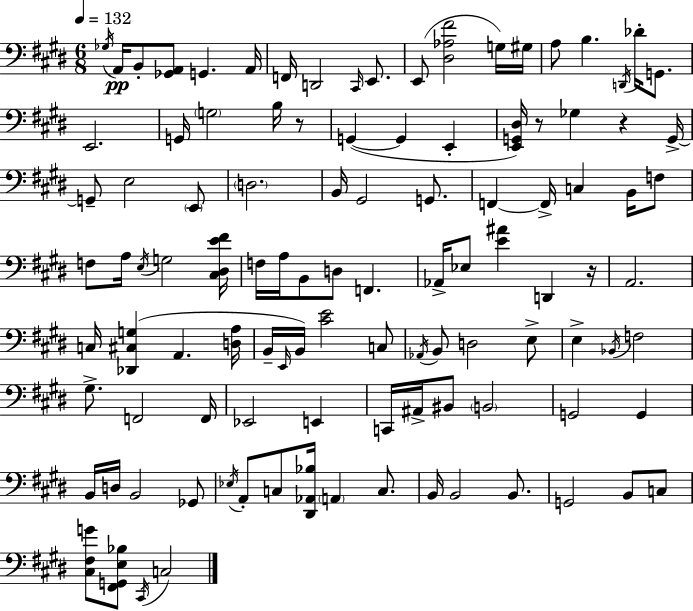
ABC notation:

X:1
T:
M:6/8
L:1/8
Q:1/4=132
K:E clef=bass
{/_G,/2} !pp!A,,/2 .B,, [_G,,A,,] =G,,3 A,,/2 | =F,,/2 =D,,4 {C,,/2} E,,3/2 | (E,, [D,_A,F]4 =G,/2) ^G,/2 | A, B,3 {/=D,,/2} ._D/2 =G,,3/2 |
E,,6 | =G,,/2 =G,4 B,/2 z | (=G,,2- =G,,2 .E,,2 | [E,,=G,,D,]/2) z _G,2 z2 !accent!=G,,/2- |
!tenuto!=G,, E,4 E,, | =D,6 | B,,/2 G,,4 =G,,3/2 | =F,,2- !accent!=F,,/2 =C,2 B,,/2 =F, |
=F, A,/2 {/E,/2} =G,4 [C,D,E^F]/2 | =F,/2 A,/2 B,, =D, =F,,3 | !accent!_A,,/2 _E, [=E^A]2 =D,,2 z/2 | A,,6 |
=C,/2 ([_D,,^C,=G,]2 A,,3 [=D,A,]/2 | !tenuto!B,,/2 {E,,/2} B,,/2) [CE]4 =C, | {/_A,,/2} B,, =D,4 !accent!E, | !accent!E,2 {/_B,,/2} =F,4 |
!accent!G,3/2 =F,,4 =F,,/2 | _E,,4 =E,,2 | =C,,/2 !accent!^A,,/2 ^B,, =B,,4 | =G,,4 =G,,2 |
B,,/2 =D,/2 B,,4 _G,, | {/_E,/2} .A,, =C, [D,,_A,,_B,]/2 =A,,2 =C,3/2 | B,,/2 B,,4 B,,3/2 | =G,,4 B,, =C, |
[C,F,=G] [F,,=G,,E,_B,] {/C,,/2} =C,4 |]